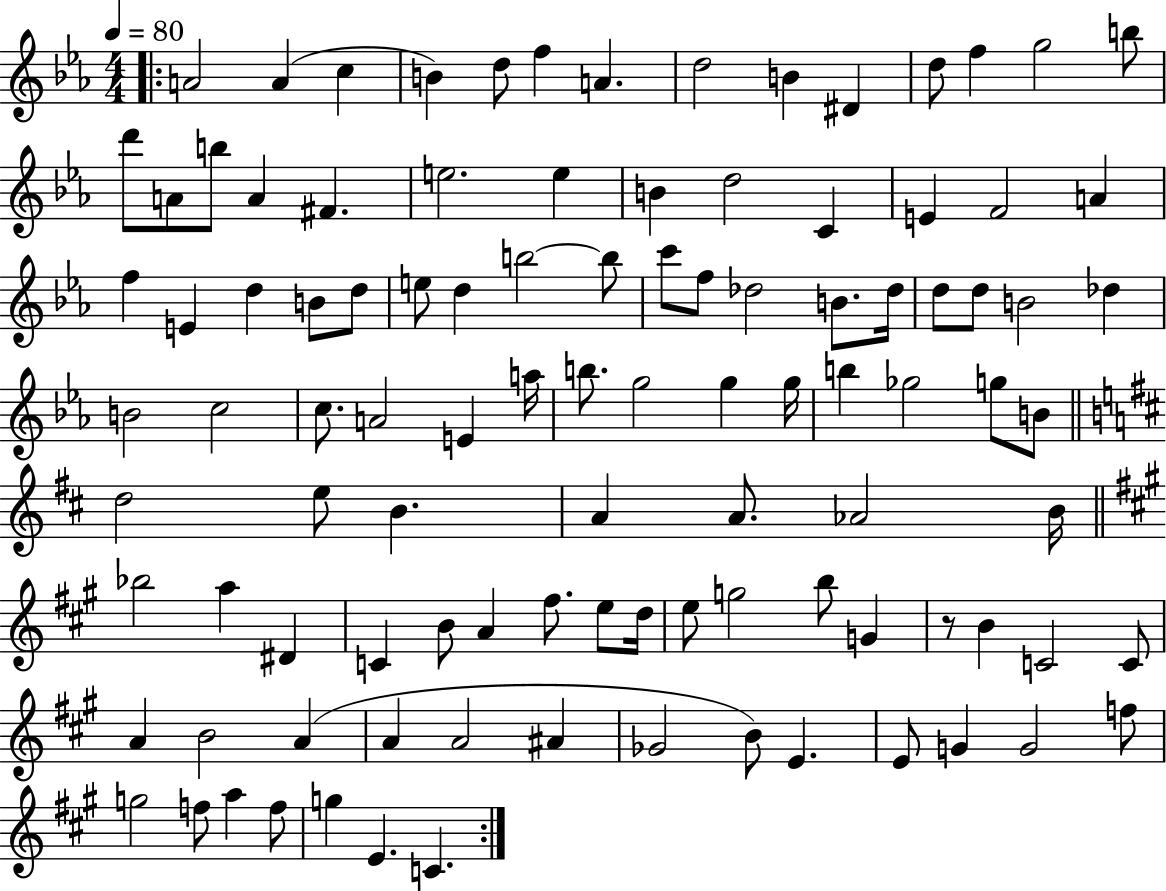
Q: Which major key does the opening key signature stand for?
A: Eb major